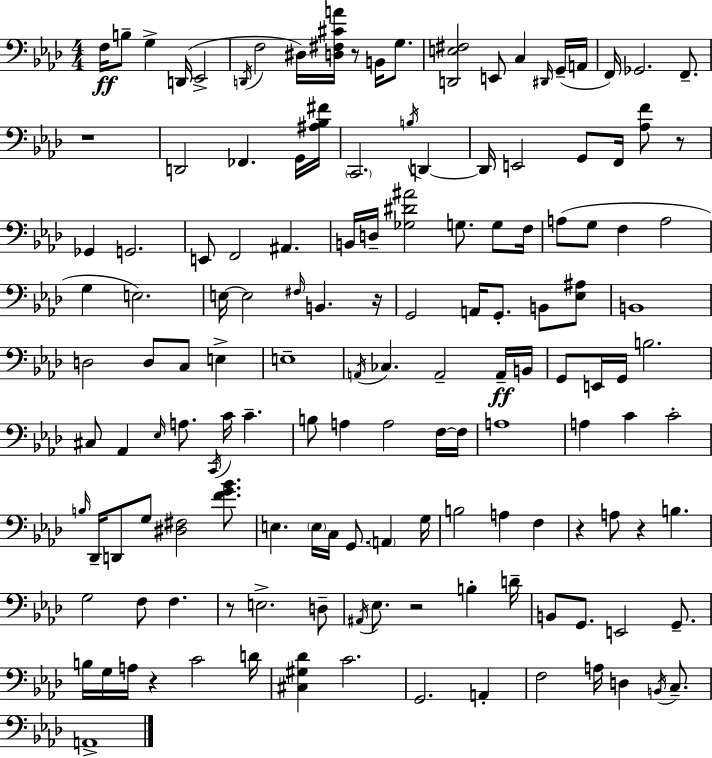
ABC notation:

X:1
T:
M:4/4
L:1/8
K:Fm clef=bass
!ff!F,/2 !tenuto!=B, !accent!G,2 (=D,,/2 !accent!E,,4 | {/=D,,/2} F,4 ^D,/2) [=D,^F,^C=A]/2 z =B,,/2 G,3/2 | [=D,,=E,^F,]4 =E,, C,2 {^D,,/2} (!tenuto!G,,/2 =A,,/2 | F,,/2) _G,,6 !tenuto!F,,3/2 |
z8 | =D,,4 _F,,3 G,,/2 [^A,B,^F]/2 | C,,6 {/=B,/2} =D,,2- | =D,,/2 =E,,4 G,, F,,/2 [A,F] z |
_G,,2 =G,,6 | =E,, F,,4 ^A,,3 | =B,,/2 !tenuto!=D,/2 [_G,^D^A]4 =G,3/2 =G, F,/2 | (=A, G, F,2 =A,4 |
G,2 =E,6) | =E,/2- =E,4 {^F,/2} =B,,3 z/2 | G,,4 =A,,/2 .G,,3/2 =B,, [E,^A,] | =B,,8 |
=D,4 =D, C, !accent!=E,2 | !tenuto!=E,8 | {/=A,,/2} _C,3 !tenuto!=A,,4 !ff!!tenuto!=A,,/2 =B,,/2 | G,, =E,,/2 G,,/2 =B,6 |
^C, A,,2 {E,/2} =A,3/2 {/=C,,/2} =C/2 !tenuto!=C3 | =B, =A,2 =A,4 F,/2- F,/2 | =A,8 | =A,2 C2 .C4 |
{=B,/2} !tenuto!D,,/2 =D,, G, [^D,^F,]4 [=FG_B]3/2 | =E,3 =E,/2 C,/2 G,,3/2 =A,,2 G,/2 | =B,4 =A,2 F,2 | z2 =A, z2 =B,3 |
G,4 F, F,3 | z !accent!=E,6 !tenuto!=D, | {/^A,,/2} E,3/2 z4 .=B,2 !tenuto!=D/2 | =B,, G,,3/2 =E,,4 !tenuto!G,,3/2 |
=B,/2 G,/2 =A,/2 z2 C4 =D/2 | [^C,^G,D]2 =C6 | G,,6 .=A,,2 | F,4 =A,/2 =D,2 {/=B,,/2} !tenuto!C,3/2 |
!accent!=A,,8 |]